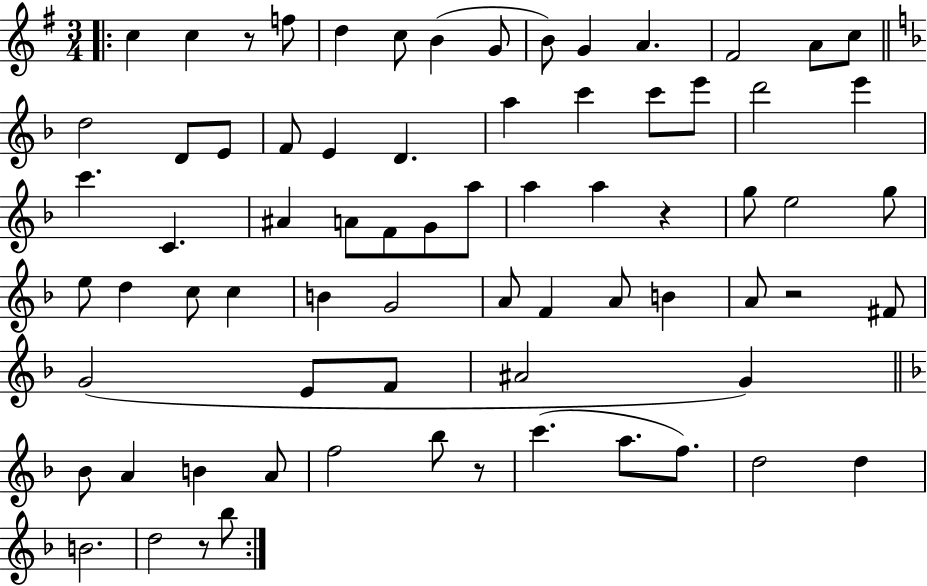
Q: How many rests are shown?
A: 5